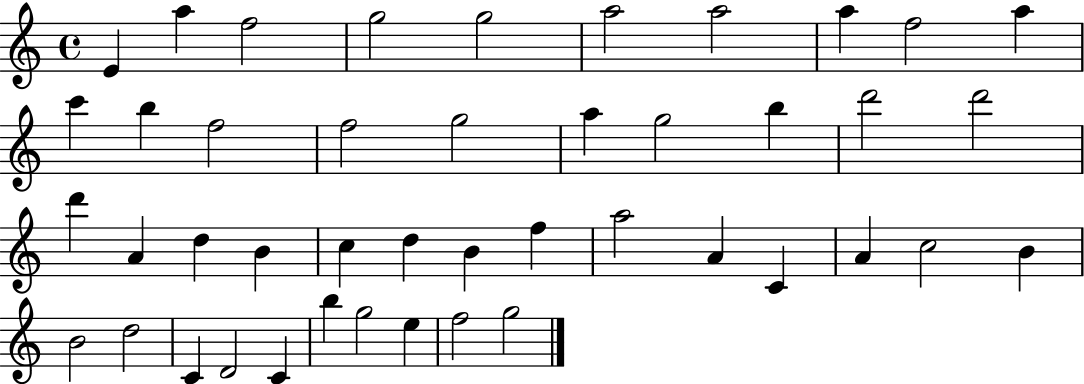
E4/q A5/q F5/h G5/h G5/h A5/h A5/h A5/q F5/h A5/q C6/q B5/q F5/h F5/h G5/h A5/q G5/h B5/q D6/h D6/h D6/q A4/q D5/q B4/q C5/q D5/q B4/q F5/q A5/h A4/q C4/q A4/q C5/h B4/q B4/h D5/h C4/q D4/h C4/q B5/q G5/h E5/q F5/h G5/h